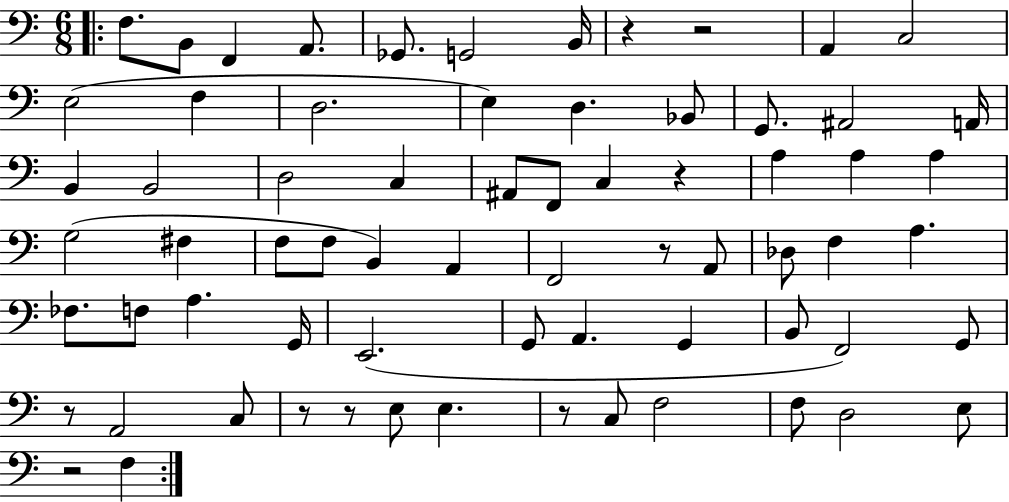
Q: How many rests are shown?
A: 9